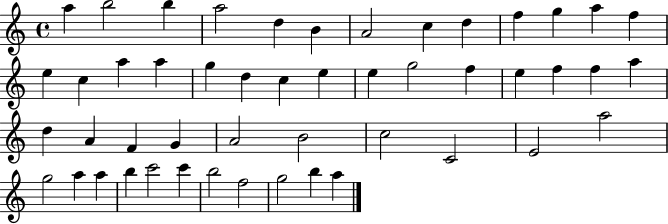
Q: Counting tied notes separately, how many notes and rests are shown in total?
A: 49